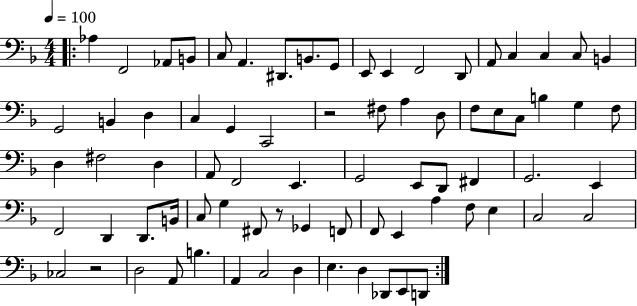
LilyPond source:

{
  \clef bass
  \numericTimeSignature
  \time 4/4
  \key f \major
  \tempo 4 = 100
  \repeat volta 2 { \bar ".|:" aes4 f,2 aes,8 b,8 | c8 a,4. dis,8. b,8. g,8 | e,8 e,4 f,2 d,8 | a,8 c4 c4 c8 b,4 | \break g,2 b,4 d4 | c4 g,4 c,2 | r2 fis8 a4 d8 | f8 e8 c8 b4 g4 f8 | \break d4 fis2 d4 | a,8 f,2 e,4. | g,2 e,8 d,8 fis,4 | g,2. e,4 | \break f,2 d,4 d,8. b,16 | c8 g4 fis,8 r8 ges,4 f,8 | f,8 e,4 a4 f8 e4 | c2 c2 | \break ces2 r2 | d2 a,8 b4. | a,4 c2 d4 | e4. d4 des,8 e,8 d,8 | \break }
}